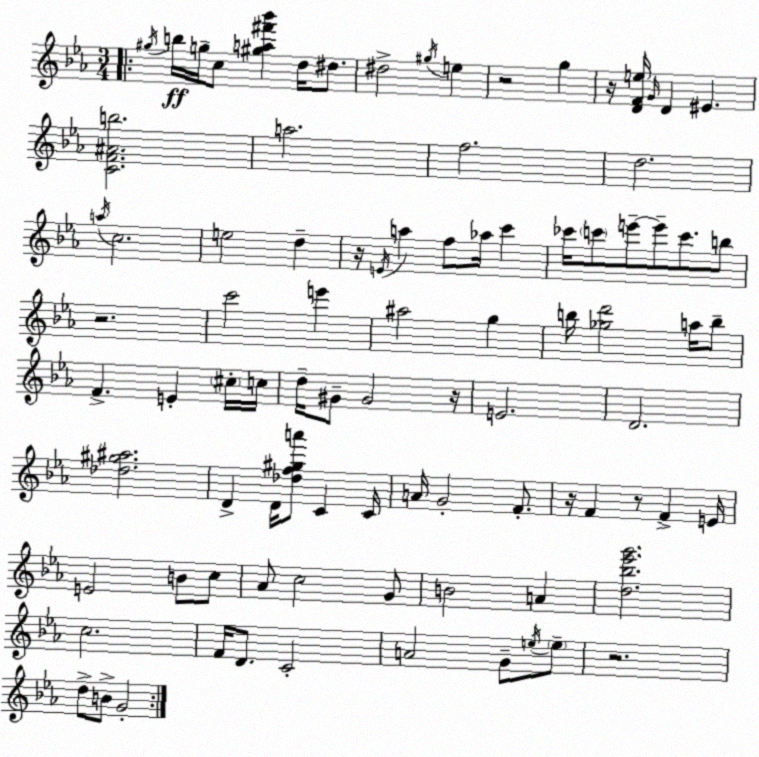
X:1
T:
M:3/4
L:1/8
K:Eb
|: {/^g/2} !ff!=b/2 !tenuto!=g/2 c [^g=a^f'_b']2 d/2 ^d3/2 | !accent!^d4 {/^g/2} =e2 | z4 g2 | z/2 [DF=e]/2 {G/2} D2 ^E3 |
[CF^A=b]6 | =a6 | f6 | d6 |
{/=a/2} c6 | =e4 !tenuto!d2 | z/2 {/=E/2} =a2 f _a/2 c'2 | _c'/2 =c' !tenuto!=e'- !tenuto!=e' =c'3/2 =b |
z6 | c'4 =e'2 | ^a4 g2 | =b/2 [_gd']4 =a/2 !tenuto!=b |
!accent!F3 .=E2 .^c/2 =c/2 | !tenuto!d/2 !tenuto!^G ^G4 z/2 | =E6 | D6 |
[_d^g^a]6 | !accent!D2 D/2 [_df^g=a'] C2 C/2 | =A/2 .G4 .F3/2 | z/2 F2 z !accent!F2 =E/2 |
=E4 =B c | A c4 G | =B4 =A2 | [dbe'g']6 |
c6 | F/2 D3/2 .C4 | =A4 !tenuto!G {/=e/2} !tenuto!=e | z6 |
!accent!d !accent!=B .G4 :|